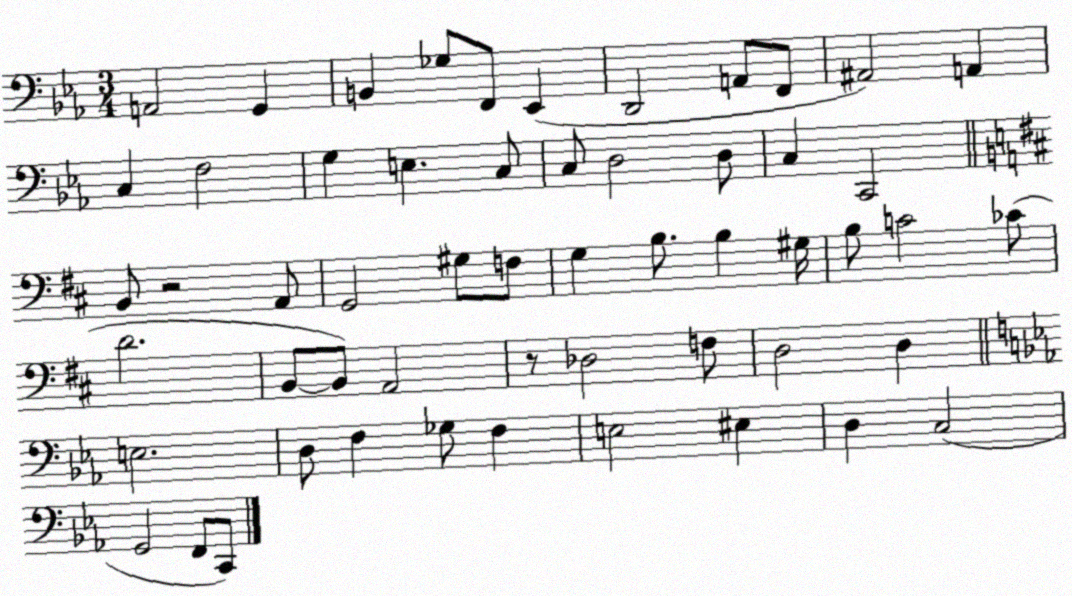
X:1
T:
M:3/4
L:1/8
K:Eb clef=bass
=A,,4 G,,2 | =B,,2 _G, F,, (E,,2 | D,,4 =A,, F,, | ^A,,4) =A,,2 |
C,2 F,4 | G,2 =E,3 C, | C, D,4 D, | C,2 C,,4 ||
K:Bm clef=bass
B,, z4 A,, | G,,4 ^G, =F, | G,2 B,3/2 B,2 ^G,/2 | B, =C4 (_C |
D6 | B,,- B,,) A,,4 | z _D,4 =F, | D,4 D,2 ||
K:Eb clef=bass
=E,6 | D, F,2 _G, F,2 | =E,4 ^E,2 | D,2 (C,4 |
G,,4 F,, C,,) |]